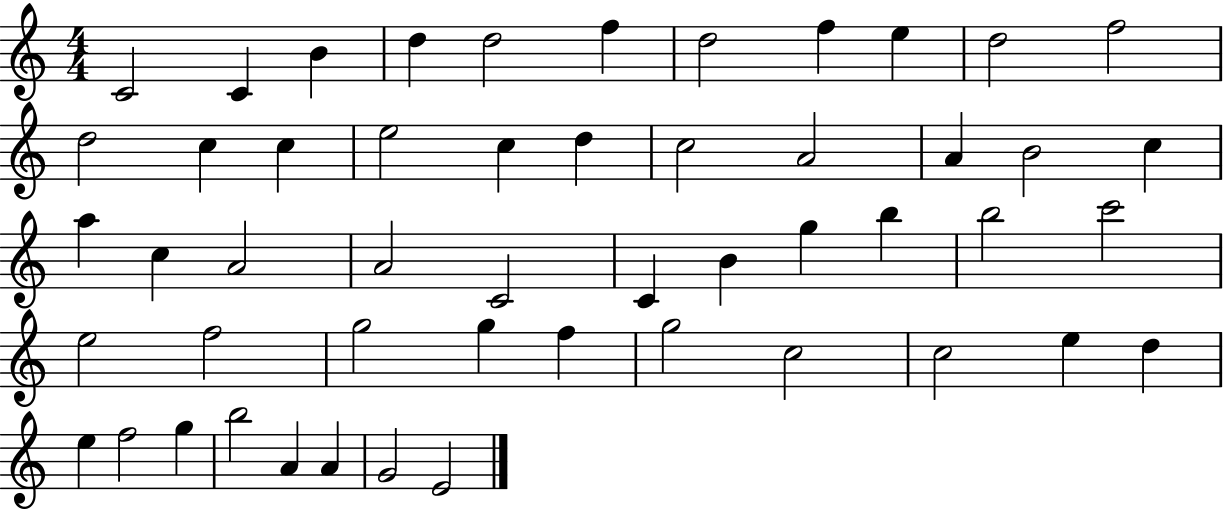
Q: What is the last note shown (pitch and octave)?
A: E4